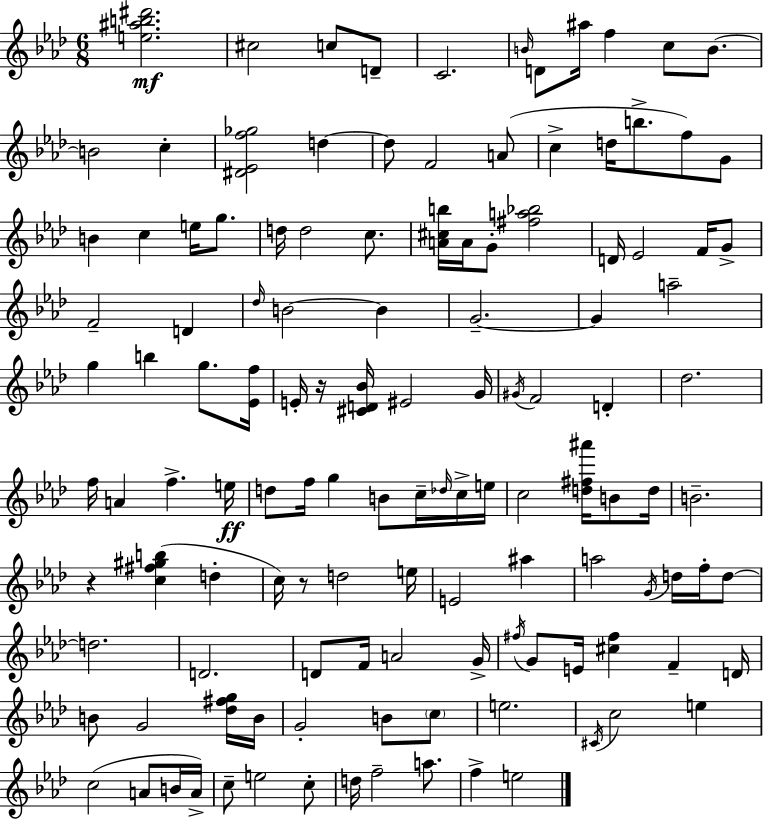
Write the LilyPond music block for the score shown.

{
  \clef treble
  \numericTimeSignature
  \time 6/8
  \key f \minor
  <e'' ais'' b'' dis'''>2.\mf | cis''2 c''8 d'8-- | c'2. | \grace { b'16 } d'8 ais''16 f''4 c''8 b'8.~ | \break b'2 c''4-. | <dis' ees' f'' ges''>2 d''4~ | d''8 f'2 a'8( | c''4-> d''16 b''8.-> f''8) g'8 | \break b'4 c''4 e''16 g''8. | d''16 d''2 c''8. | <a' cis'' b''>16 a'16 g'8-. <fis'' a'' bes''>2 | d'16 ees'2 f'16 g'8-> | \break f'2-- d'4 | \grace { des''16 } b'2~ b'4 | g'2.--~ | g'4 a''2-- | \break g''4 b''4 g''8. <ees' f''>16 | e'16-. r16 <cis' d' bes'>16 eis'2 g'16 | \acciaccatura { gis'16 } f'2 d'4-. | des''2. | \break f''16 a'4 f''4.-> e''16\ff | d''8 f''16 g''4 b'8 c''16-- \grace { des''16 } c''16-> e''16 | c''2 <d'' fis'' ais'''>16 b'8 d''16 | b'2.-- | \break r4 <c'' fis'' gis'' b''>4( d''4-. | c''16) r8 d''2 e''16 | e'2 ais''4 | a''2 \acciaccatura { g'16 } d''16 f''16-. d''8~ | \break d''2. | d'2. | d'8 f'16 a'2 g'16-> | \acciaccatura { fis''16 } g'8 e'16 <cis'' fis''>4 f'4-- d'16 | \break b'8 g'2 <des'' fis'' g''>16 b'16 | g'2-. b'8 \parenthesize c''8 | e''2. | \acciaccatura { cis'16 } c''2 e''4 | \break c''2( a'8 b'16 a'16->) | c''8-- e''2 c''8-. | d''16 f''2-- a''8. | f''4-> e''2 | \break \bar "|."
}